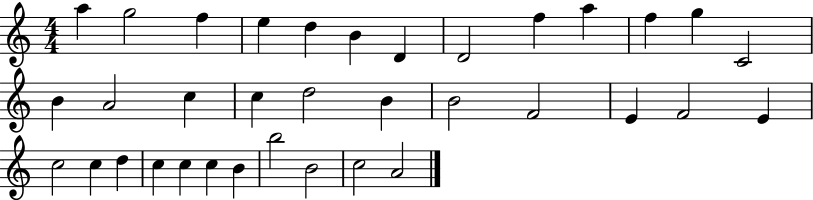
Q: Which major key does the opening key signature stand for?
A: C major